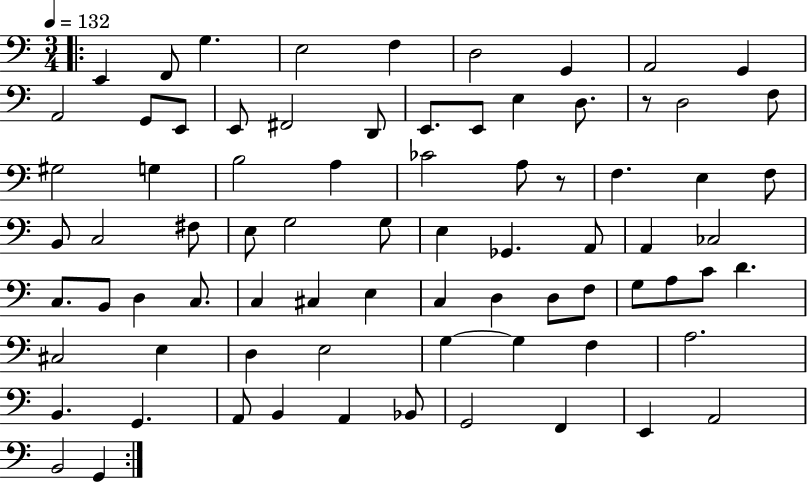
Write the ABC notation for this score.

X:1
T:
M:3/4
L:1/8
Q:1/4=132
K:C clef=bass
|: E,,2 F,, G,3 | E,4 F,2 | D,4 G,,2 | A,,4 G,,2 |
A,,4 G,, E,, | E,, ^F,,4 D,, | E,,3/2 E,, E,2 D,3/2 | z D,4 F, |
^G,4 =G,2 | B,4 A,2 | _C4 A, z | F,3 E,2 F, |
B,, C,4 ^F, | E, G,4 G, | E,2 _G,,3 A,, | A,,2 _C,4 |
C,3/2 B,, D,2 C,3/2 | C,2 ^C,2 E,2 | C,2 D,2 D, F, | G, A, C D3 |
^C,4 E,2 | D,2 E,4 | G,2- G,2 F,2 | A,6 |
B,,3 G,,3 | A,, B,,2 A,,2 _B,, | G,,4 F,,2 | E,,2 A,,4 |
B,,4 G,,2 :|